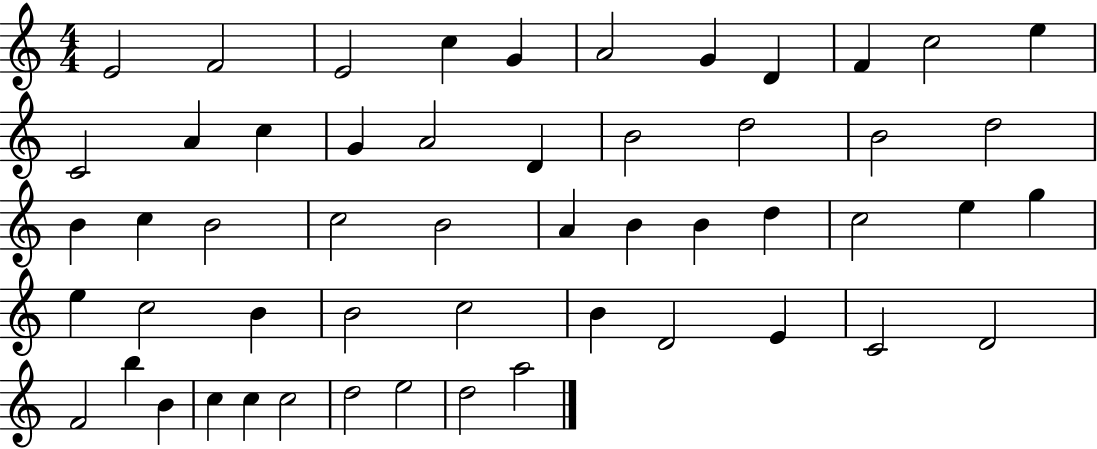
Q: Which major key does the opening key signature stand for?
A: C major